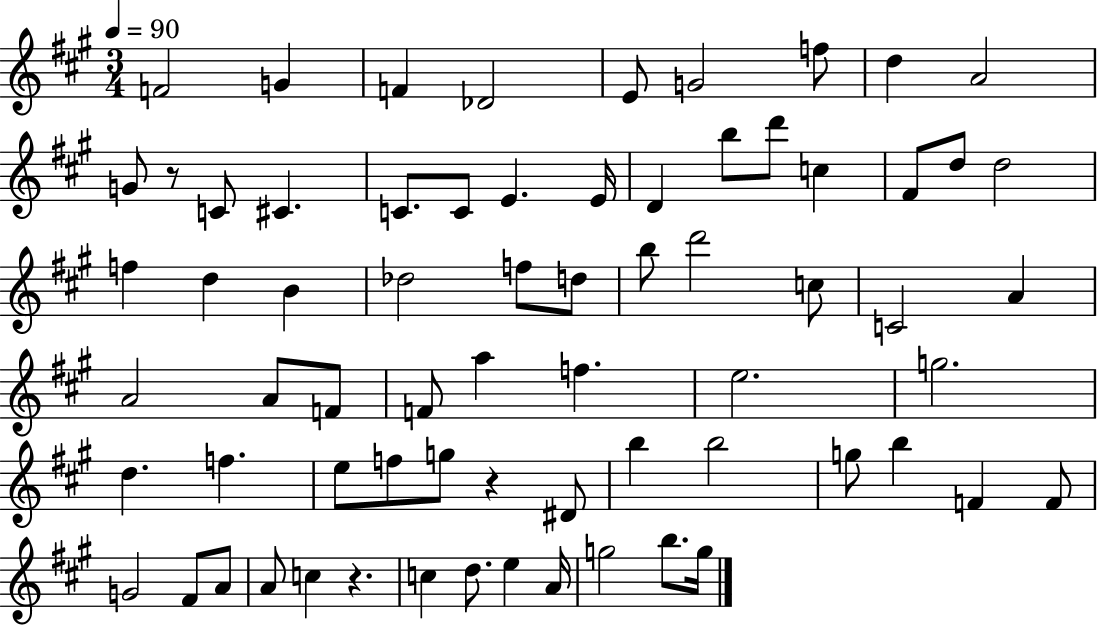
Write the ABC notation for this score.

X:1
T:
M:3/4
L:1/8
Q:1/4=90
K:A
=F4 =G2 | =F2 _D4 | E =G4 =f | d2 A4 |
=G z =C ^C3 | =C3/2 =C E3 E/2 | D2 b d' =c2 | F d d4 |
=f2 d2 B2 | _d4 =f =d | b d'4 =c | =C4 A2 |
A4 A =F | =F a2 =f3 | e6 | =g6 |
d3 =f3 | e =f =g z2 ^D | b2 b4 | =g b2 =F2 =F |
=G4 F A | A =c2 z3 | =c2 d3/2 e2 A/2 | =g4 b3/2 =g/2 |]